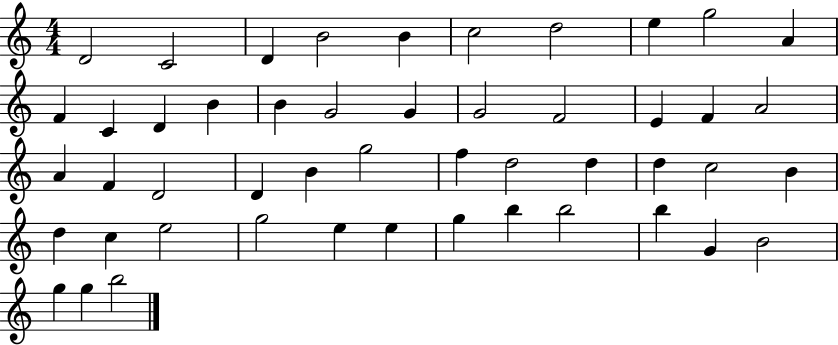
X:1
T:
M:4/4
L:1/8
K:C
D4 C4 | D2 B4 B2 | c4 d4 | e2 g4 A2 |
F2 C2 D2 B2 | B2 G4 G2 | G4 F4 | E2 F2 A4 |
A2 F2 D4 | D2 B2 g4 | f2 d4 d2 | d2 c4 B2 |
d2 c2 e4 | g4 e2 e2 | g2 b2 b4 | b2 G2 B4 |
g2 g2 b4 |]